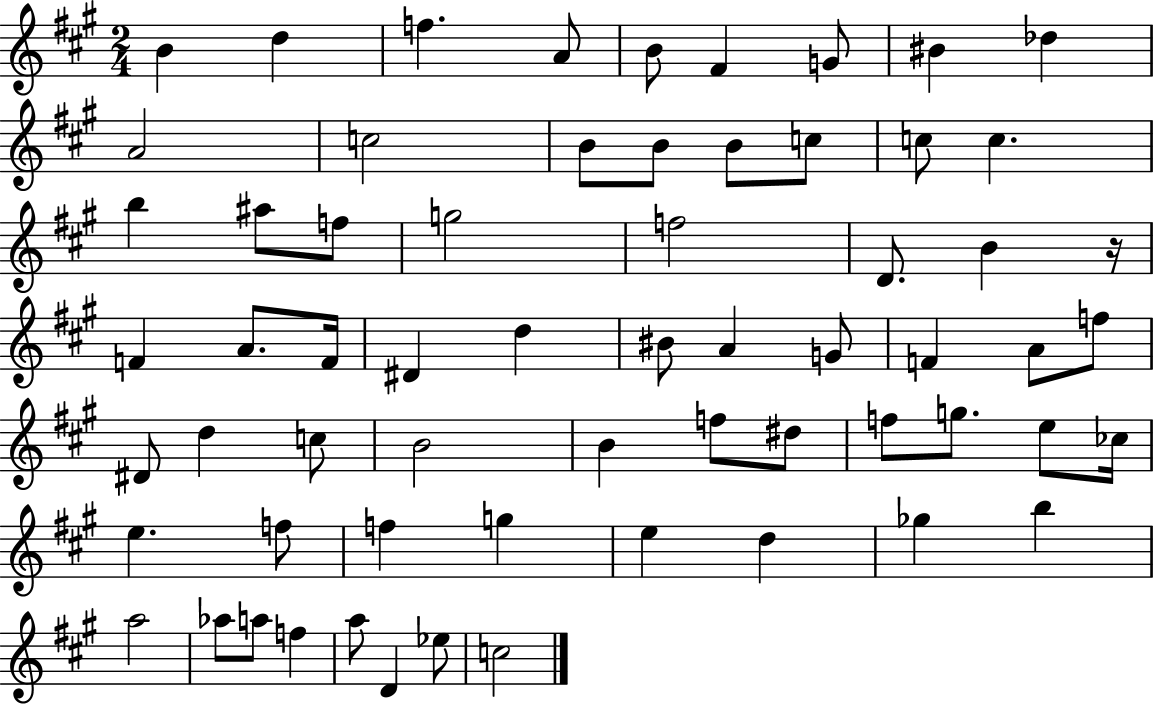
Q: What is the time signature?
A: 2/4